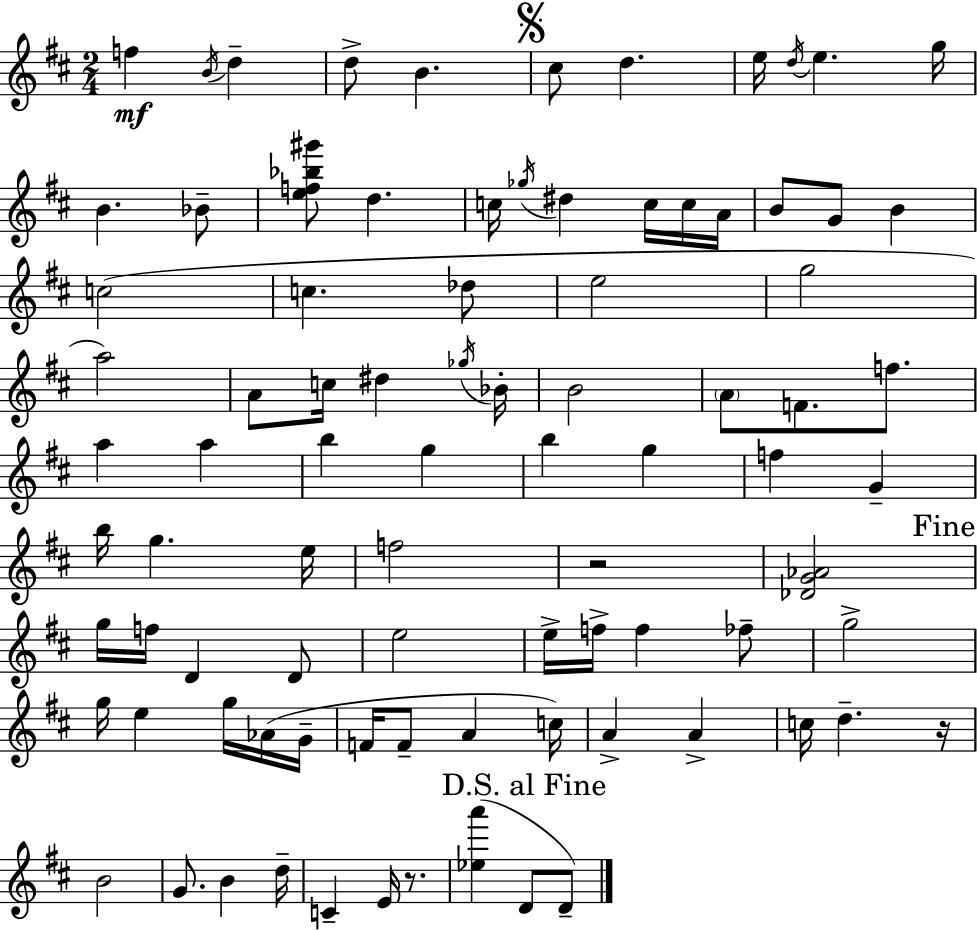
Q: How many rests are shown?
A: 3